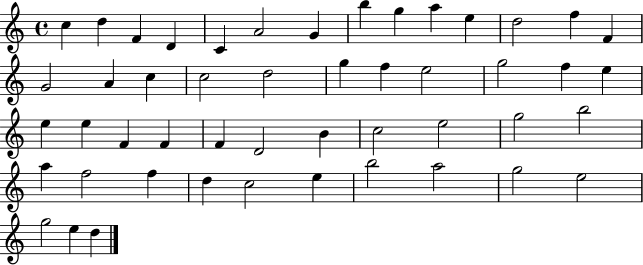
{
  \clef treble
  \time 4/4
  \defaultTimeSignature
  \key c \major
  c''4 d''4 f'4 d'4 | c'4 a'2 g'4 | b''4 g''4 a''4 e''4 | d''2 f''4 f'4 | \break g'2 a'4 c''4 | c''2 d''2 | g''4 f''4 e''2 | g''2 f''4 e''4 | \break e''4 e''4 f'4 f'4 | f'4 d'2 b'4 | c''2 e''2 | g''2 b''2 | \break a''4 f''2 f''4 | d''4 c''2 e''4 | b''2 a''2 | g''2 e''2 | \break g''2 e''4 d''4 | \bar "|."
}